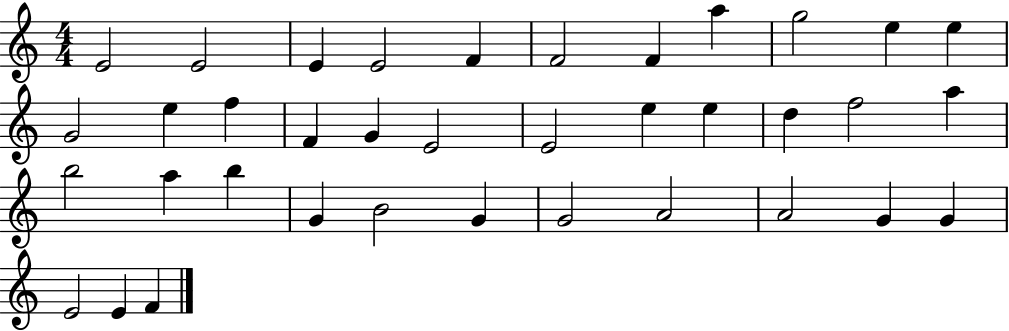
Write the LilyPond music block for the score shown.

{
  \clef treble
  \numericTimeSignature
  \time 4/4
  \key c \major
  e'2 e'2 | e'4 e'2 f'4 | f'2 f'4 a''4 | g''2 e''4 e''4 | \break g'2 e''4 f''4 | f'4 g'4 e'2 | e'2 e''4 e''4 | d''4 f''2 a''4 | \break b''2 a''4 b''4 | g'4 b'2 g'4 | g'2 a'2 | a'2 g'4 g'4 | \break e'2 e'4 f'4 | \bar "|."
}